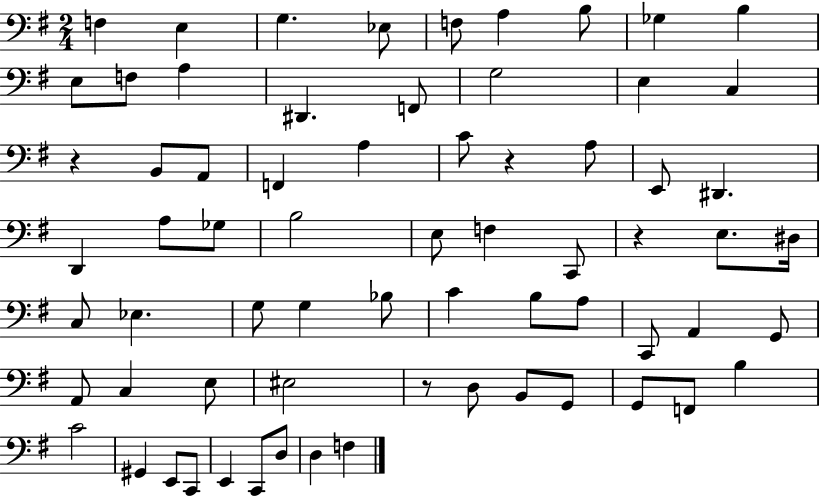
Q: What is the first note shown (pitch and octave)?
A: F3